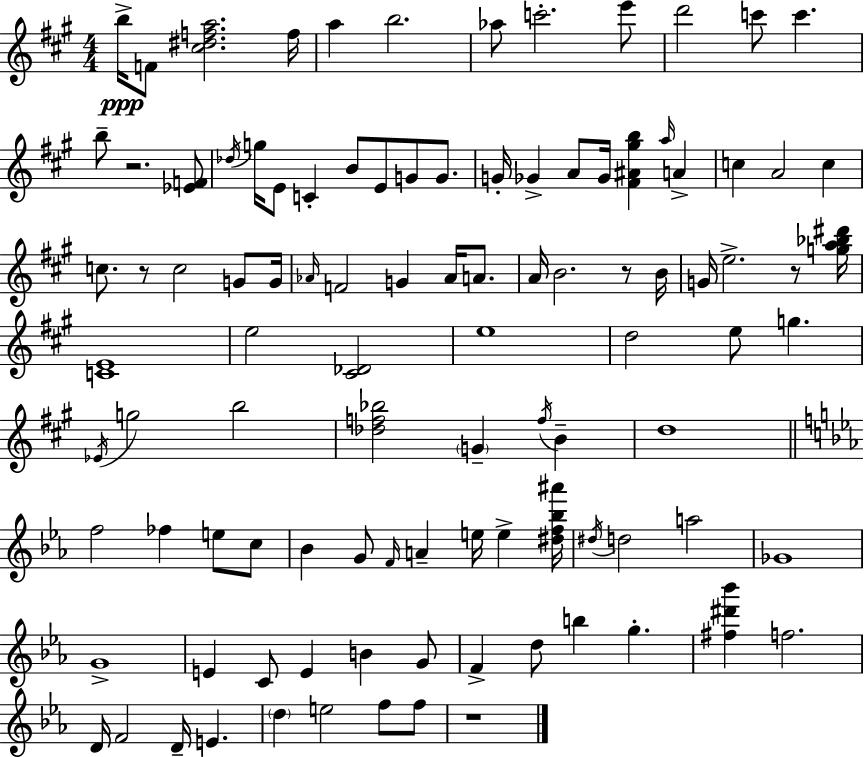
B5/s F4/e [C#5,D#5,F5,A5]/h. F5/s A5/q B5/h. Ab5/e C6/h. E6/e D6/h C6/e C6/q. B5/e R/h. [Eb4,F4]/e {Db5/s} G5/s E4/e C4/q B4/e E4/e G4/e G4/e. G4/s Gb4/q A4/e Gb4/s [F#4,A#4,G#5,B5]/q {A5/s} A4/q C5/q A4/h C5/q C5/e. R/e C5/h G4/e G4/s {Ab4/s} F4/h G4/q Ab4/s A4/e. A4/s B4/h. R/e B4/s G4/s E5/h. R/e [G5,A5,Bb5,D#6]/s [C4,E4]/w E5/h [C#4,Db4]/h E5/w D5/h E5/e G5/q. {Eb4/s} G5/h B5/h [Db5,F5,Bb5]/h G4/q {F5/s} B4/q D5/w F5/h Fb5/q E5/e C5/e Bb4/q G4/e {F4/s} A4/q E5/s E5/q [D#5,F5,Bb5,A#6]/s {D#5/s} D5/h A5/h Gb4/w G4/w E4/q C4/e E4/q B4/q G4/e F4/q D5/e B5/q G5/q. [F#5,D#6,Bb6]/q F5/h. D4/s F4/h D4/s E4/q. D5/q E5/h F5/e F5/e R/w